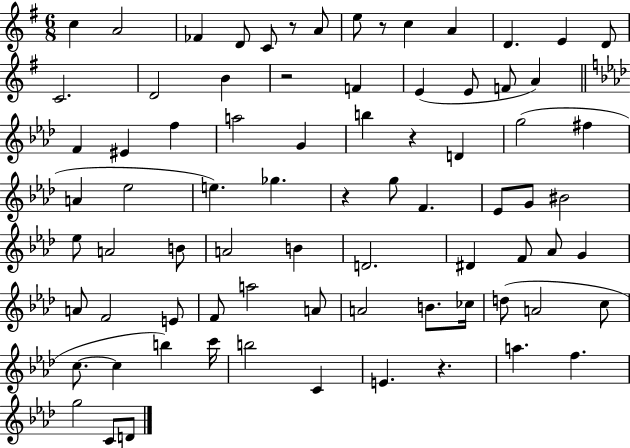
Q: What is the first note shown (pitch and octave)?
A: C5